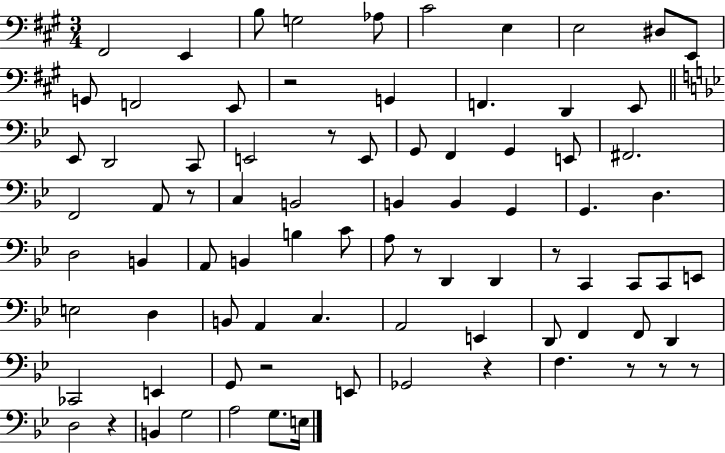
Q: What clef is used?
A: bass